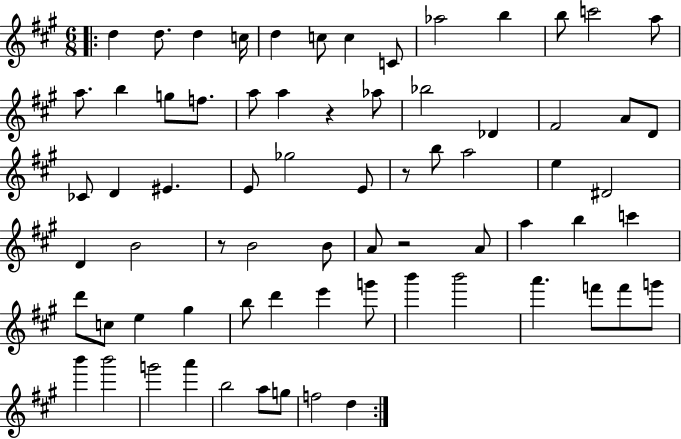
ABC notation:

X:1
T:
M:6/8
L:1/8
K:A
|: d2 d3/2 d2 =c/2 | d2 =c =c2 =C | _a4 b2 | b =c'4 a |
a3/2 b2 =g =f3/2 | a a2 z2 _a | _b4 _D2 | F4 A D |
_C D2 ^E3 | E _g4 E | z b a4 | e2 ^D4 |
D2 B4 | z B4 B | A z4 A | a2 b2 =c'2 |
d' =c e2 g2 | b d'2 e'2 =g' | b'2 b'4 | a'3 =f' =f' =g' |
b'2 b'4 | =g'4 a'2 | b4 a =g | =f4 d2 :|